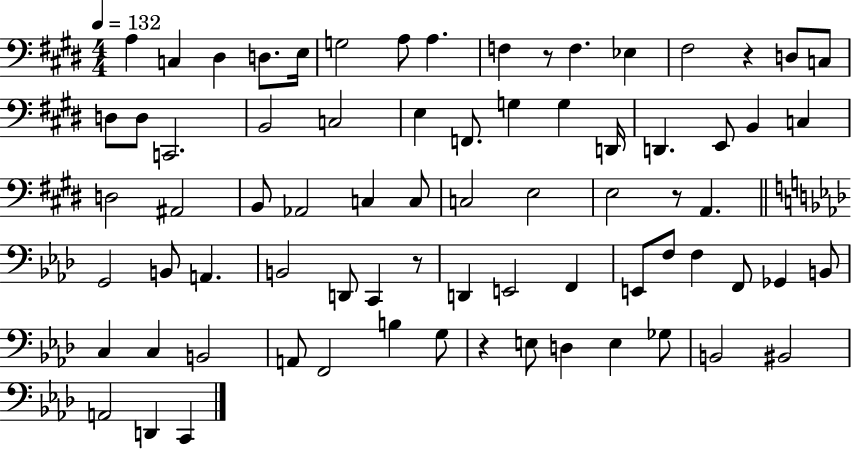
{
  \clef bass
  \numericTimeSignature
  \time 4/4
  \key e \major
  \tempo 4 = 132
  a4 c4 dis4 d8. e16 | g2 a8 a4. | f4 r8 f4. ees4 | fis2 r4 d8 c8 | \break d8 d8 c,2. | b,2 c2 | e4 f,8. g4 g4 d,16 | d,4. e,8 b,4 c4 | \break d2 ais,2 | b,8 aes,2 c4 c8 | c2 e2 | e2 r8 a,4. | \break \bar "||" \break \key aes \major g,2 b,8 a,4. | b,2 d,8 c,4 r8 | d,4 e,2 f,4 | e,8 f8 f4 f,8 ges,4 b,8 | \break c4 c4 b,2 | a,8 f,2 b4 g8 | r4 e8 d4 e4 ges8 | b,2 bis,2 | \break a,2 d,4 c,4 | \bar "|."
}